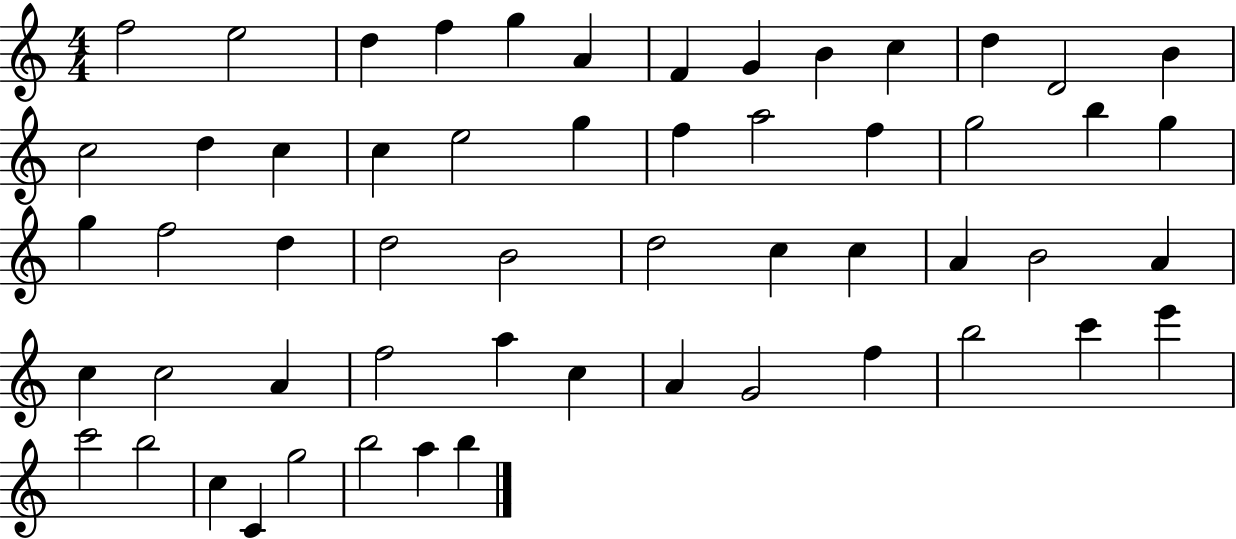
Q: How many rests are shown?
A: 0